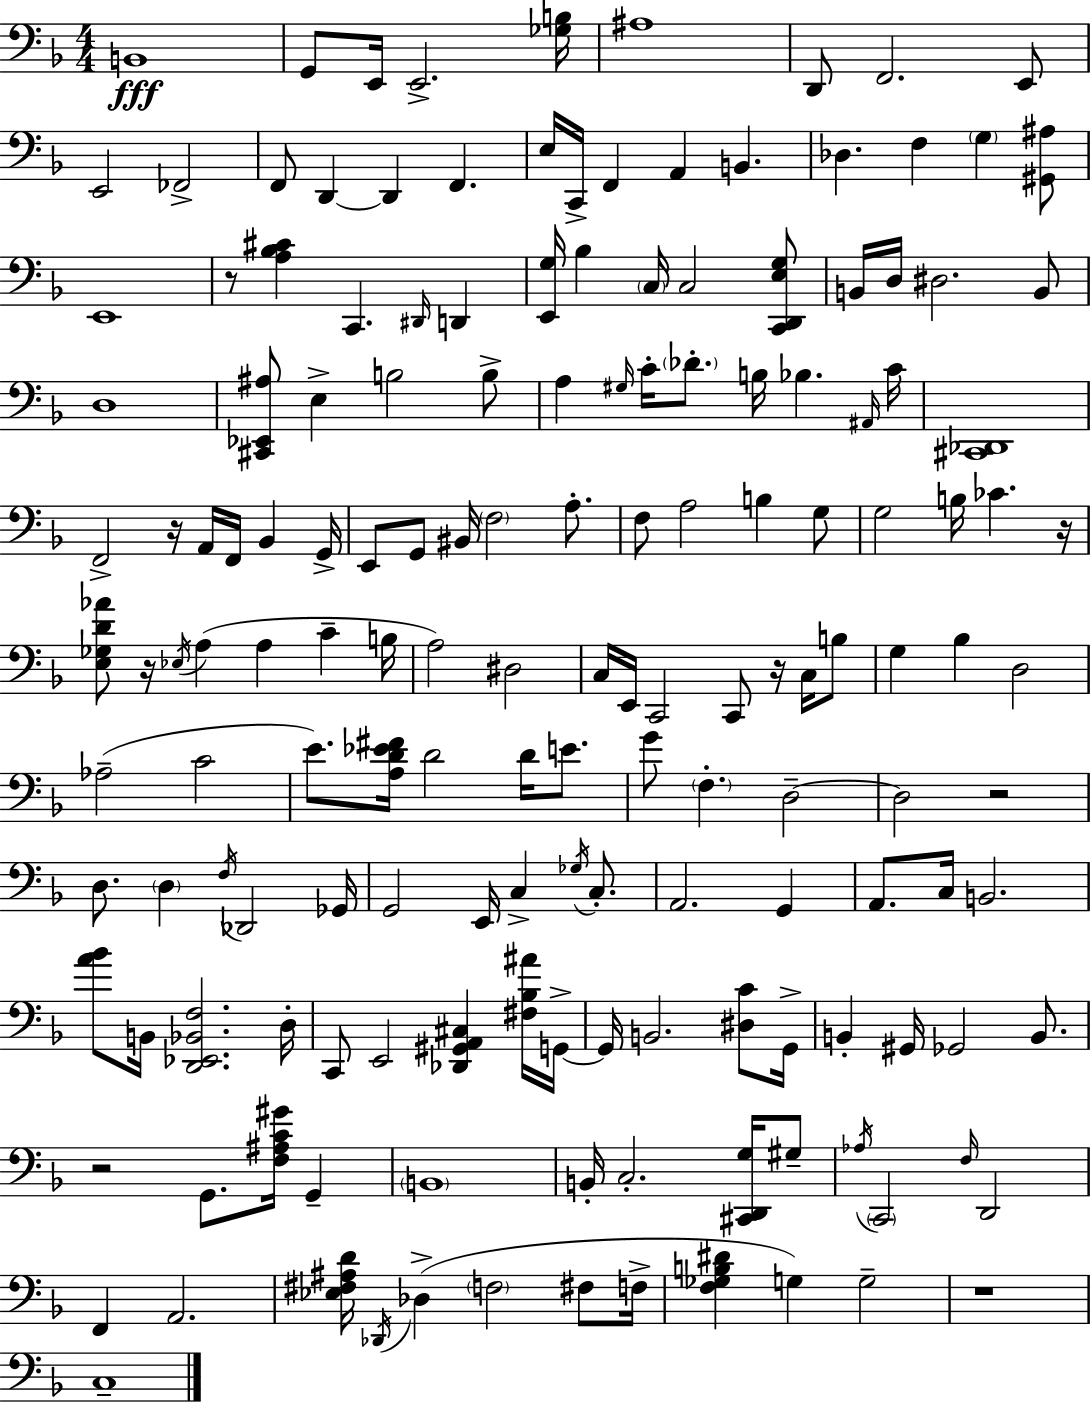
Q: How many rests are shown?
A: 8